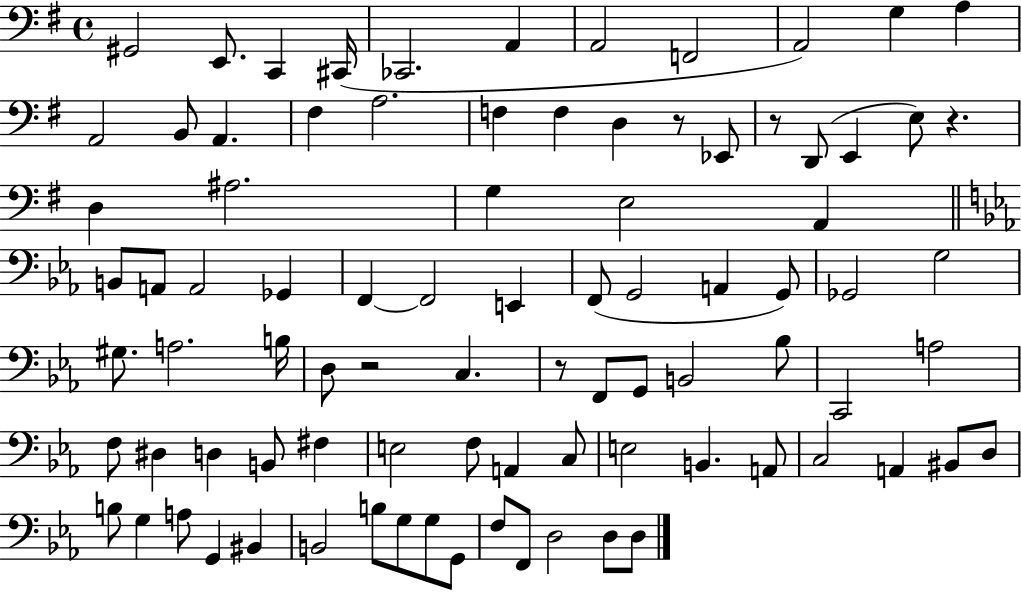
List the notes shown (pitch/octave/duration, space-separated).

G#2/h E2/e. C2/q C#2/s Cb2/h. A2/q A2/h F2/h A2/h G3/q A3/q A2/h B2/e A2/q. F#3/q A3/h. F3/q F3/q D3/q R/e Eb2/e R/e D2/e E2/q E3/e R/q. D3/q A#3/h. G3/q E3/h A2/q B2/e A2/e A2/h Gb2/q F2/q F2/h E2/q F2/e G2/h A2/q G2/e Gb2/h G3/h G#3/e. A3/h. B3/s D3/e R/h C3/q. R/e F2/e G2/e B2/h Bb3/e C2/h A3/h F3/e D#3/q D3/q B2/e F#3/q E3/h F3/e A2/q C3/e E3/h B2/q. A2/e C3/h A2/q B#2/e D3/e B3/e G3/q A3/e G2/q B#2/q B2/h B3/e G3/e G3/e G2/e F3/e F2/e D3/h D3/e D3/e